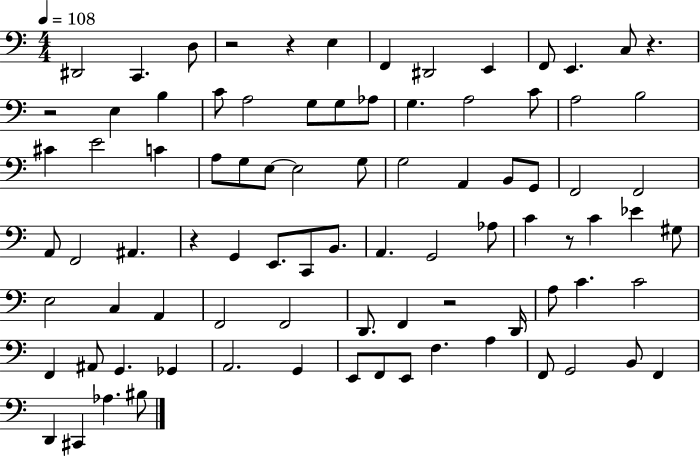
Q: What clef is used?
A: bass